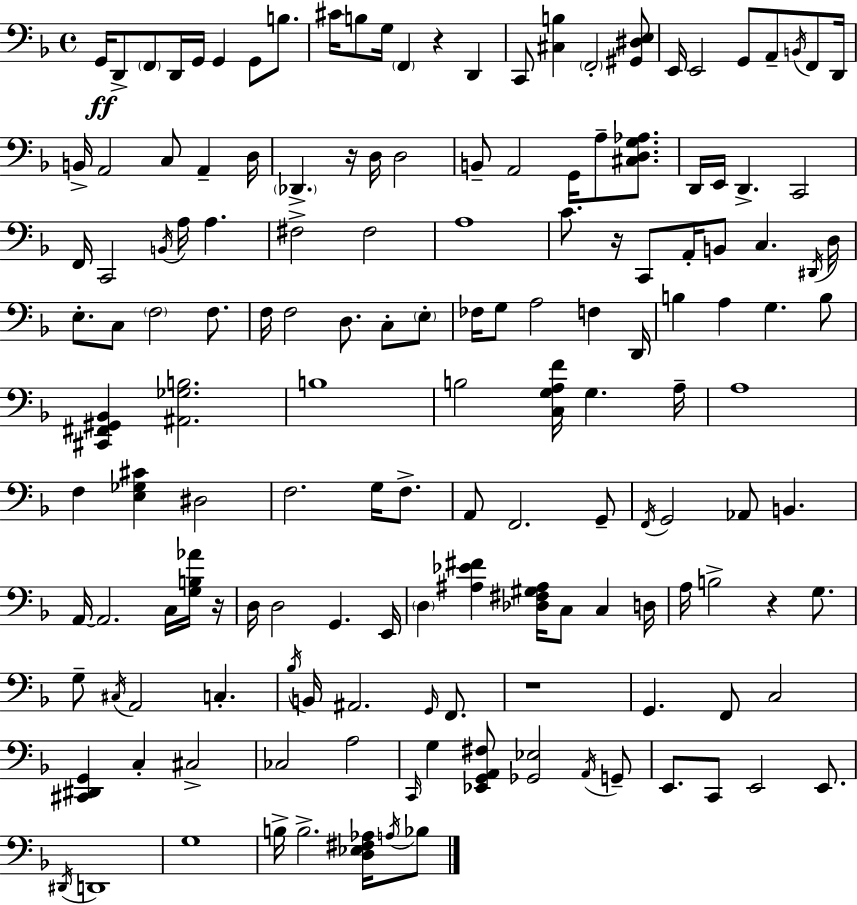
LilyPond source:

{
  \clef bass
  \time 4/4
  \defaultTimeSignature
  \key d \minor
  g,16\ff d,8-> \parenthesize f,8 d,16 g,16 g,4 g,8 b8. | cis'16 b8 g16 \parenthesize f,4 r4 d,4 | c,8 <cis b>4 \parenthesize f,2-. <gis, dis e>8 | e,16 e,2 g,8 a,8-- \acciaccatura { b,16 } f,8 d,16 | \break b,16-> a,2 c8 a,4-- d16 | \parenthesize des,4.-> r16 d16 d2 | b,8-- a,2 g,16 a8-- <cis d g aes>8. | d,16 e,16 d,4.-> c,2 | \break f,16 c,2 \acciaccatura { b,16 } a16 a4. | fis2-> fis2 | a1 | c'8. r16 c,8 a,16-. b,8 c4. \acciaccatura { dis,16 } d16 | \break e8.-. c8 \parenthesize f2 f8. | f16 f2 d8. c8-. \parenthesize e8-. | fes16 g8 a2 f4 d,16 | b4 a4 g4. b8 | \break <cis, fis, gis, bes,>4 <ais, ges b>2. | b1 | b2 <c g a f'>16 g4. a16-- | a1 | \break f4 <e ges cis'>4 dis2 | f2. g16 f8.-> | a,8 f,2. g,8-- | \acciaccatura { f,16 } g,2 aes,8 b,4. | \break a,16~ a,2. c16 <g b aes'>16 r16 | d16 d2 g,4. e,16 | \parenthesize d4 <ais ees' fis'>4 <des fis gis ais>16 c8 c4 d16 | a16 b2-> r4 g8. | \break g8-- \acciaccatura { cis16 } a,2 c4.-. | \acciaccatura { bes16 } b,16 ais,2. \grace { g,16 } f,8. | r1 | g,4. f,8 c2 | \break <cis, dis, g,>4 c4-. cis2-> | ces2 a2 | \grace { c,16 } g4 <ees, g, a, fis>8 <ges, ees>2 \acciaccatura { a,16 } g,8-- | e,8. c,8 e,2 e,8. | \break \acciaccatura { dis,16 } d,1 | g1 | b16-> b2.-> <d ees fis aes>16 \acciaccatura { a16 } bes8 | \bar "|."
}